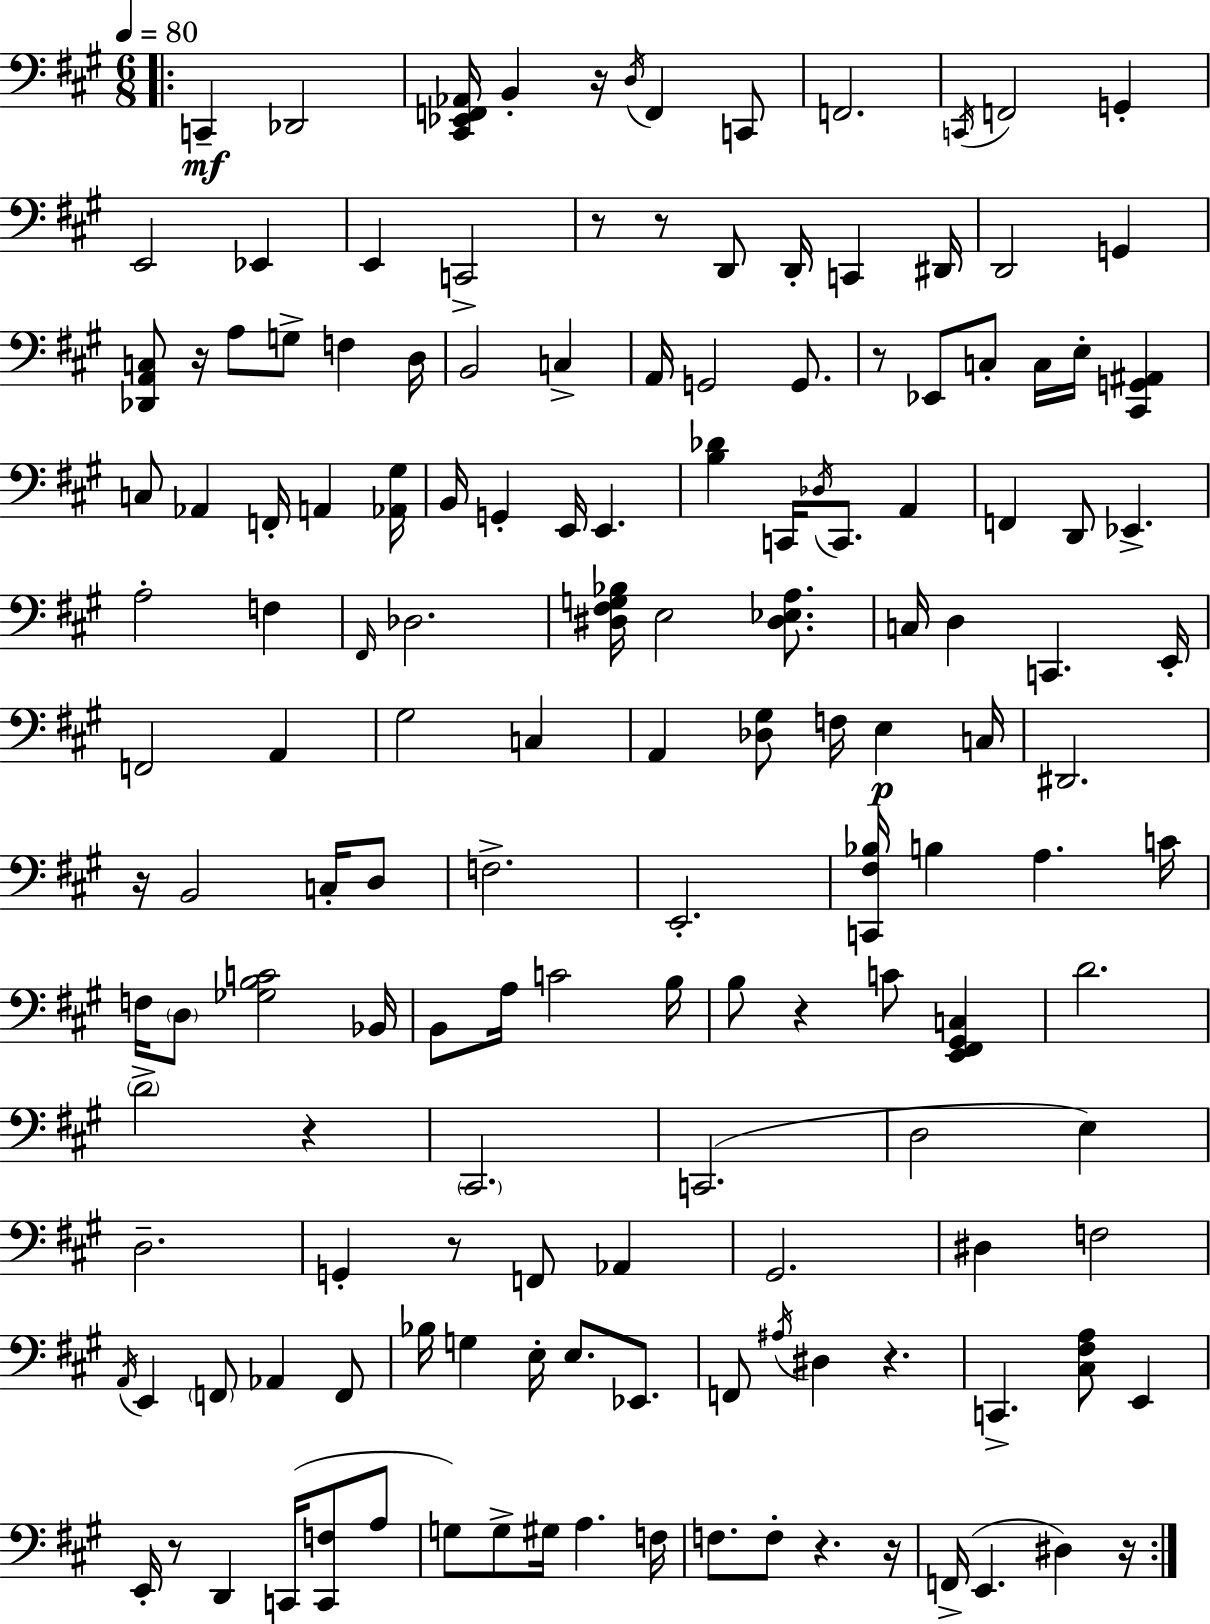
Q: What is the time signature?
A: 6/8